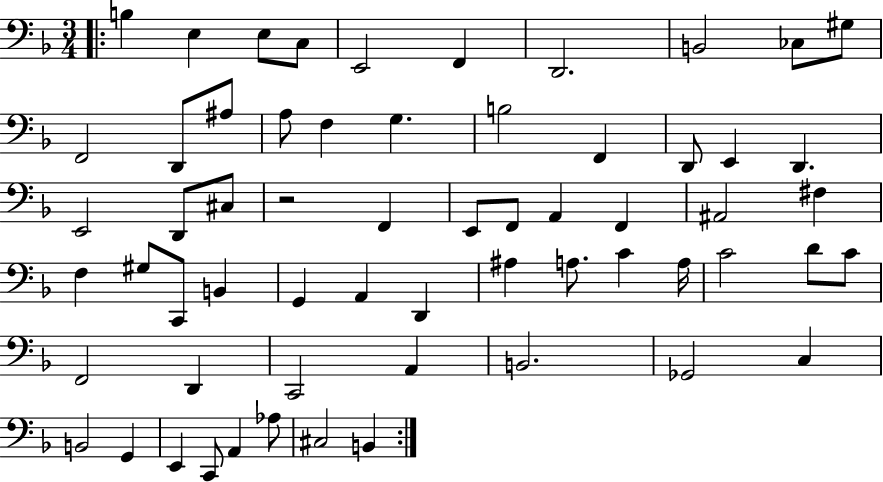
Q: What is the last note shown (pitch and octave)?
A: B2